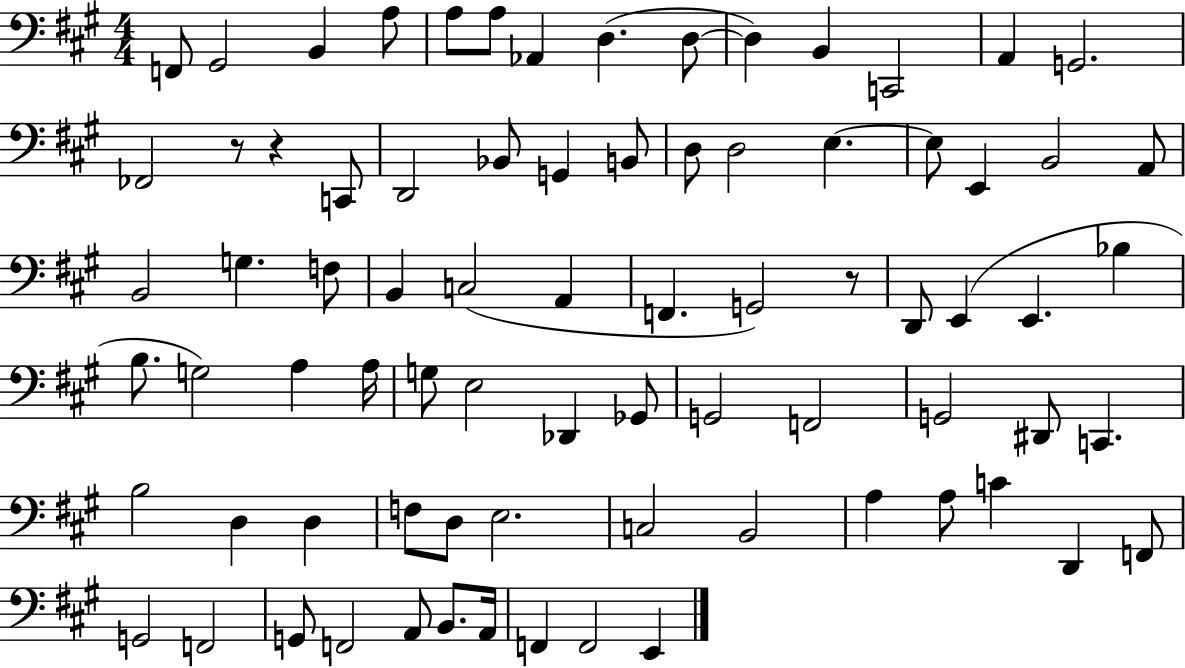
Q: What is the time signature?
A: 4/4